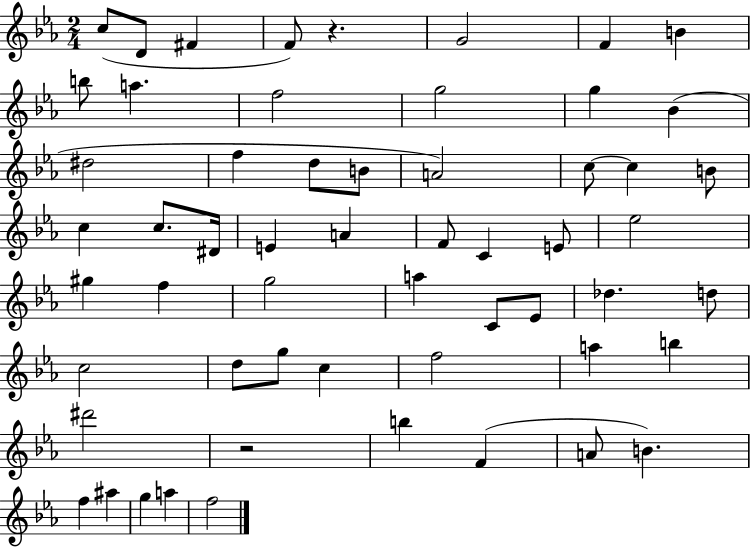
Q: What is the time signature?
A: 2/4